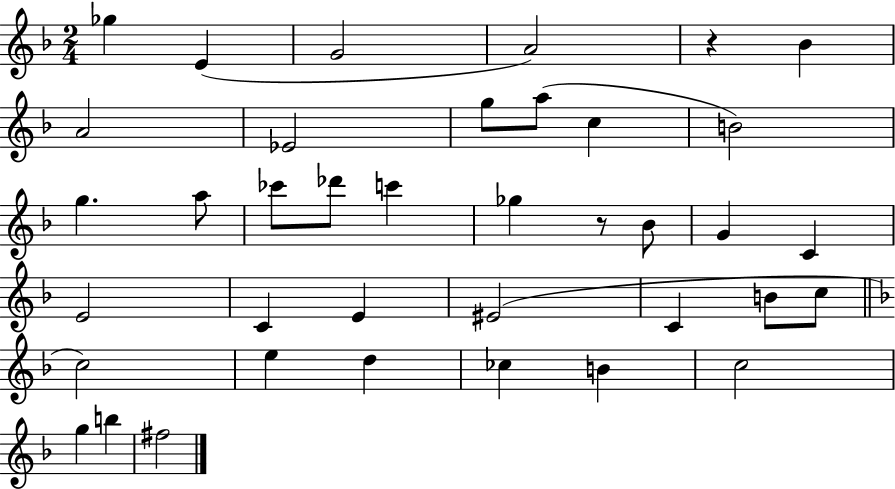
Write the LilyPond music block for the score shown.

{
  \clef treble
  \numericTimeSignature
  \time 2/4
  \key f \major
  ges''4 e'4( | g'2 | a'2) | r4 bes'4 | \break a'2 | ees'2 | g''8 a''8( c''4 | b'2) | \break g''4. a''8 | ces'''8 des'''8 c'''4 | ges''4 r8 bes'8 | g'4 c'4 | \break e'2 | c'4 e'4 | eis'2( | c'4 b'8 c''8 | \break \bar "||" \break \key f \major c''2) | e''4 d''4 | ces''4 b'4 | c''2 | \break g''4 b''4 | fis''2 | \bar "|."
}